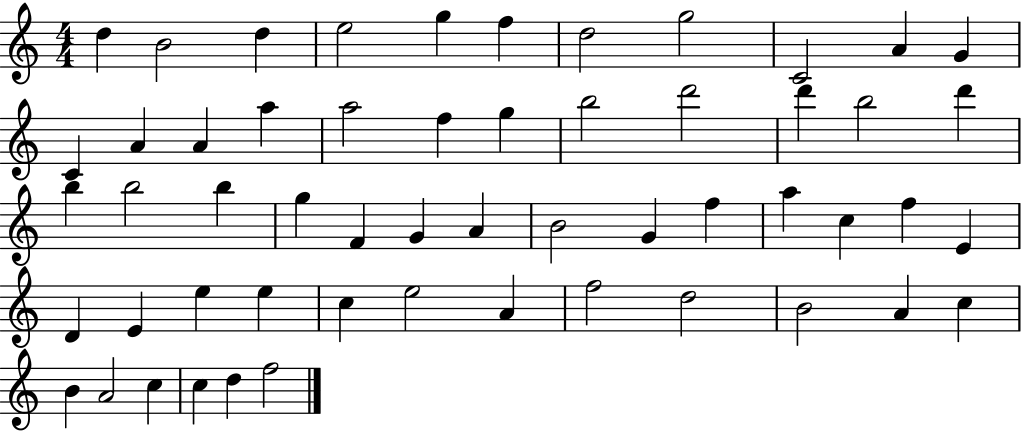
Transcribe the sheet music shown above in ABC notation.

X:1
T:
M:4/4
L:1/8
K:C
d2 B4 d2 | e4 g2 f2 | d4 g4 | C4 A2 G2 |
C2 A2 A2 a2 | a4 f2 g2 | b4 d'4 | d'2 b4 d'2 |
b2 b4 b2 | g2 F2 G2 A2 | B4 G2 f2 | a2 c2 f2 E2 |
D2 E2 e2 e2 | c2 e4 A2 | f4 d4 | B4 A2 c2 |
B2 A4 c2 | c2 d2 f4 |]